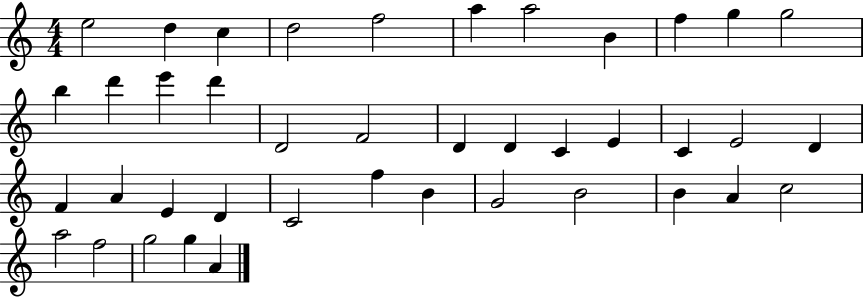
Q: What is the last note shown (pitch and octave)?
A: A4